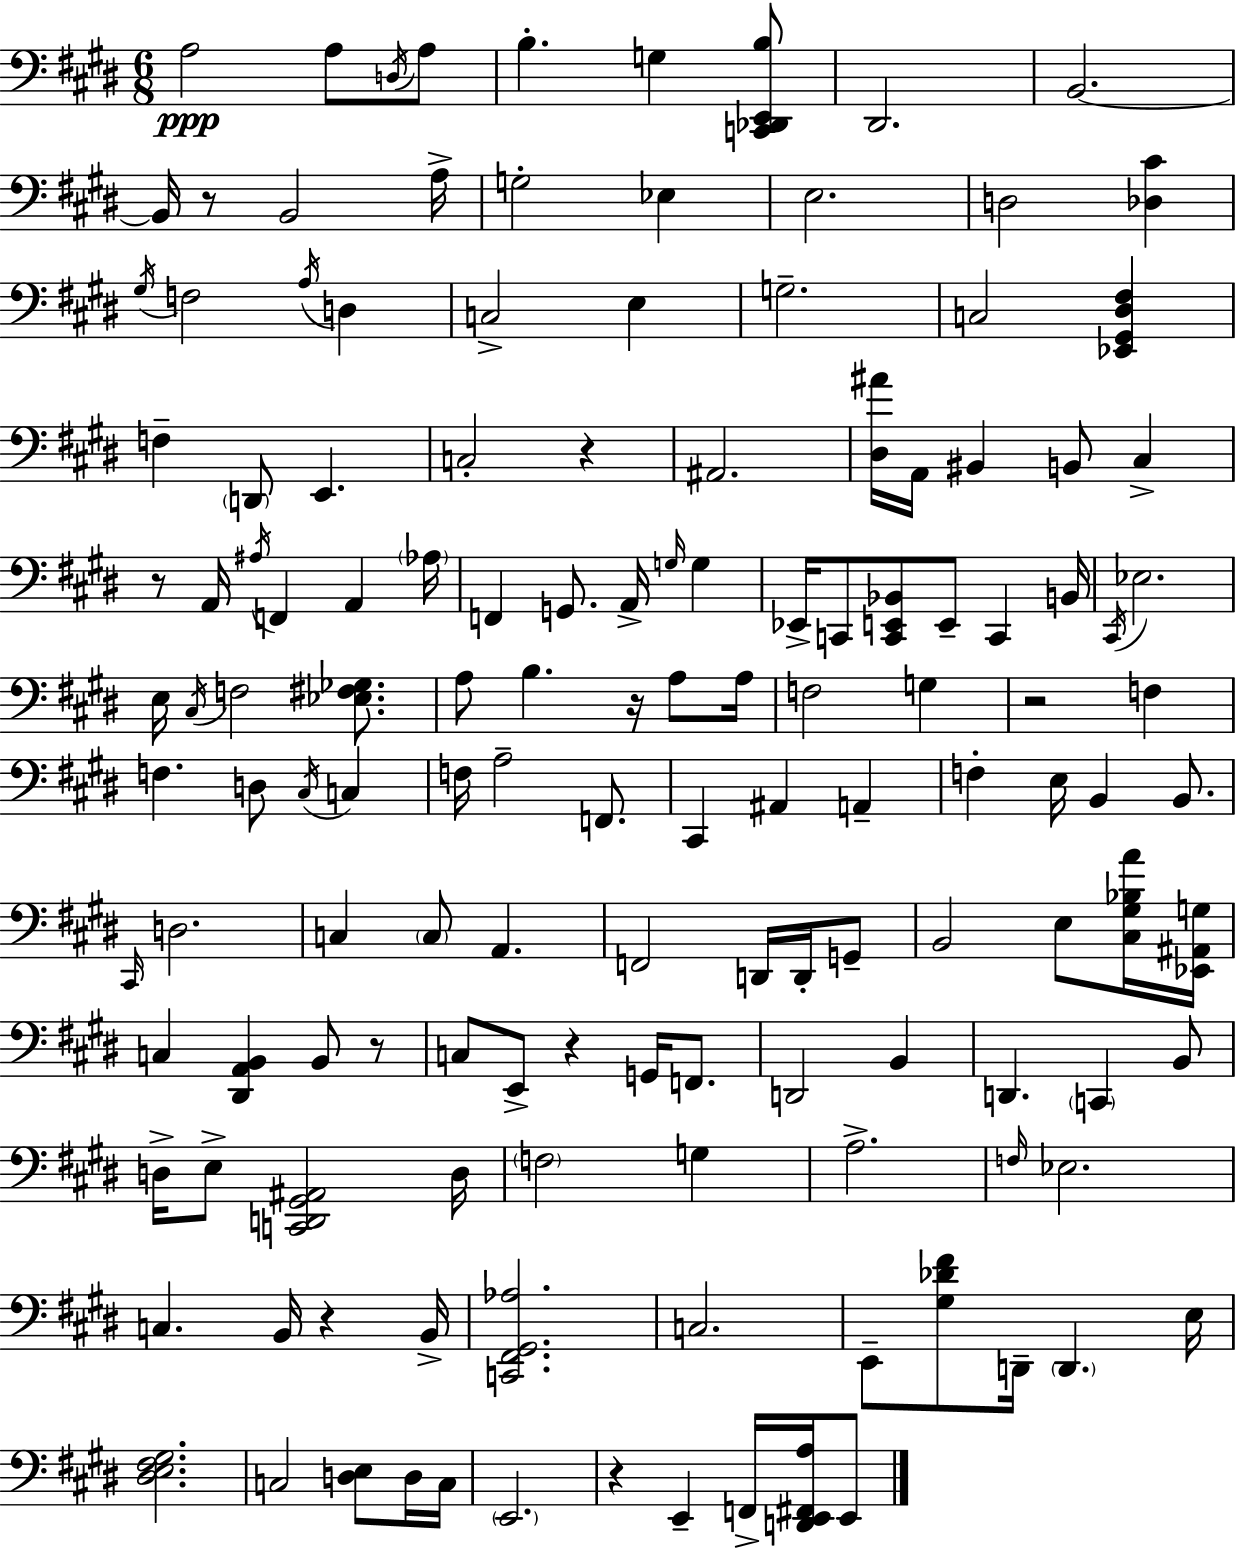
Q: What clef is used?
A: bass